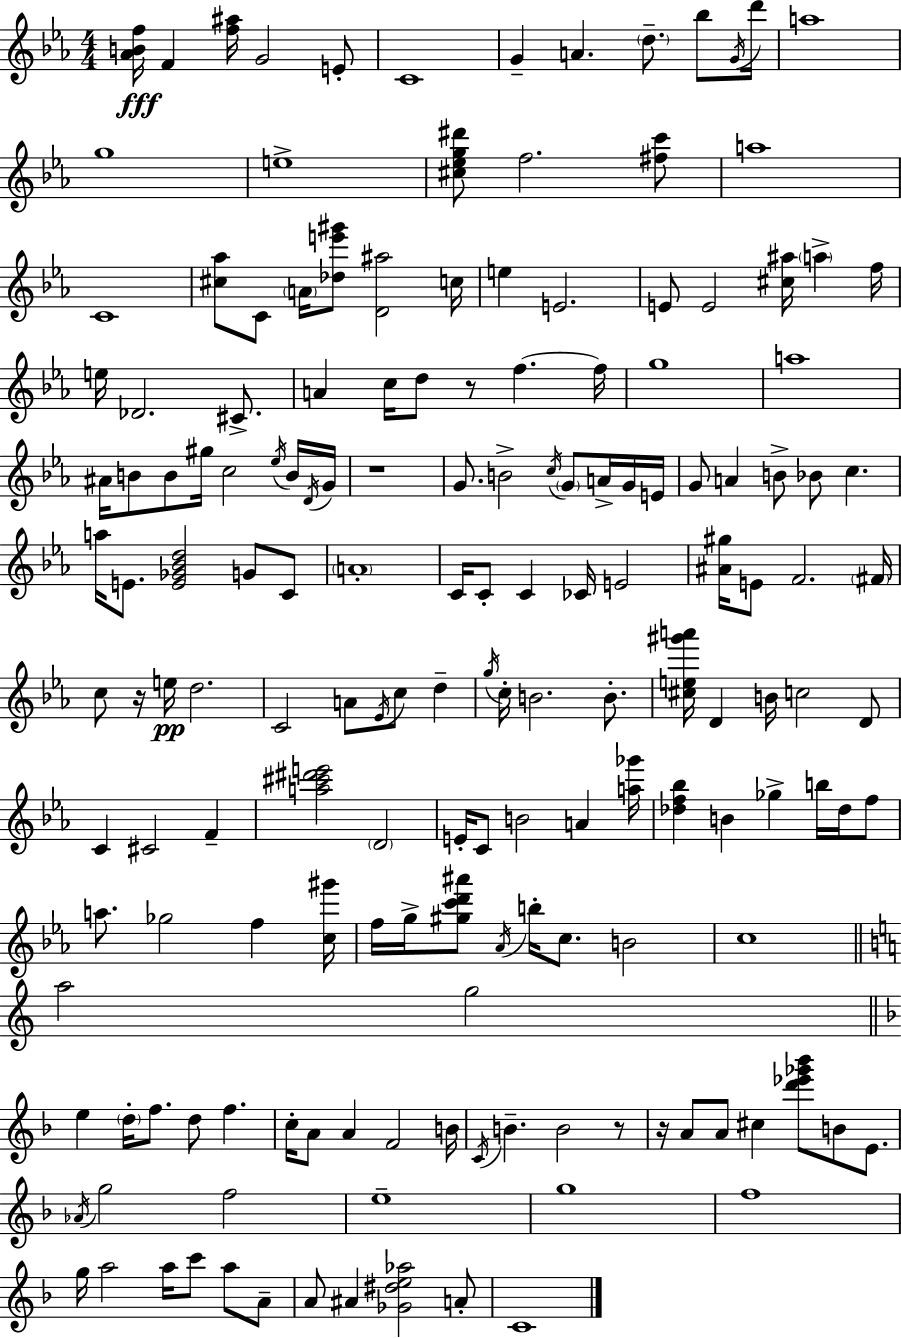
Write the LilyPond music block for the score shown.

{
  \clef treble
  \numericTimeSignature
  \time 4/4
  \key c \minor
  <aes' b' f''>16\fff f'4 <f'' ais''>16 g'2 e'8-. | c'1 | g'4-- a'4. \parenthesize d''8.-- bes''8 \acciaccatura { g'16 } d'''16 | a''1 | \break g''1 | e''1-> | <cis'' ees'' g'' dis'''>8 f''2. <fis'' c'''>8 | a''1 | \break c'1 | <cis'' aes''>8 c'8 \parenthesize a'16 <des'' e''' gis'''>8 <d' ais''>2 c''16 | e''4 e'2. | e'8 e'2 <cis'' ais''>16 \parenthesize a''4-> f''16 | \break e''16 des'2. cis'8.-> | a'4 c''16 d''8 r8 f''4.~ f''16 | g''1 | a''1 | \break ais'16 b'8 b'8 gis''16 c''2 \acciaccatura { ees''16 } b'16 \acciaccatura { d'16 } g'16 | r1 | g'8. b'2-> \acciaccatura { c''16 } \parenthesize g'8 a'16-> g'16 e'16 | g'8 a'4 b'8-> bes'8 c''4. | \break a''16 e'8. <e' ges' bes' d''>2 g'8 c'8 | \parenthesize a'1-. | c'16 c'8-. c'4 ces'16 e'2 | <ais' gis''>16 e'8 f'2. \parenthesize fis'16 | \break c''8 r16 e''16\pp d''2. | c'2 a'8 \acciaccatura { ees'16 } c''8 d''4-- | \acciaccatura { g''16 } c''16-. b'2. b'8.-. | <cis'' e'' gis''' a'''>16 d'4 b'16 c''2 d'8 | \break c'4 cis'2 f'4-- | <a'' cis''' dis''' e'''>2 \parenthesize d'2 | e'16-. c'8 b'2 a'4 <a'' ges'''>16 | <des'' f'' bes''>4 b'4 ges''4-> b''16 des''16 f''8 | \break a''8. ges''2 f''4 <c'' gis'''>16 | f''16 g''16-> <gis'' c''' d''' ais'''>8 \acciaccatura { aes'16 } b''16-. c''8. b'2 | c''1 | \bar "||" \break \key c \major a''2 g''2 | \bar "||" \break \key f \major e''4 \parenthesize d''16-. f''8. d''8 f''4. | c''16-. a'8 a'4 f'2 b'16 | \acciaccatura { c'16 } b'4.-- b'2 r8 | r16 a'8 a'8 cis''4 <d''' ees''' ges''' bes'''>8 b'8 e'8. | \break \acciaccatura { aes'16 } g''2 f''2 | e''1-- | g''1 | f''1 | \break g''16 a''2 a''16 c'''8 a''8 a'8-- | a'8 ais'4 <ges' dis'' e'' aes''>2 a'8-. | c'1 | \bar "|."
}